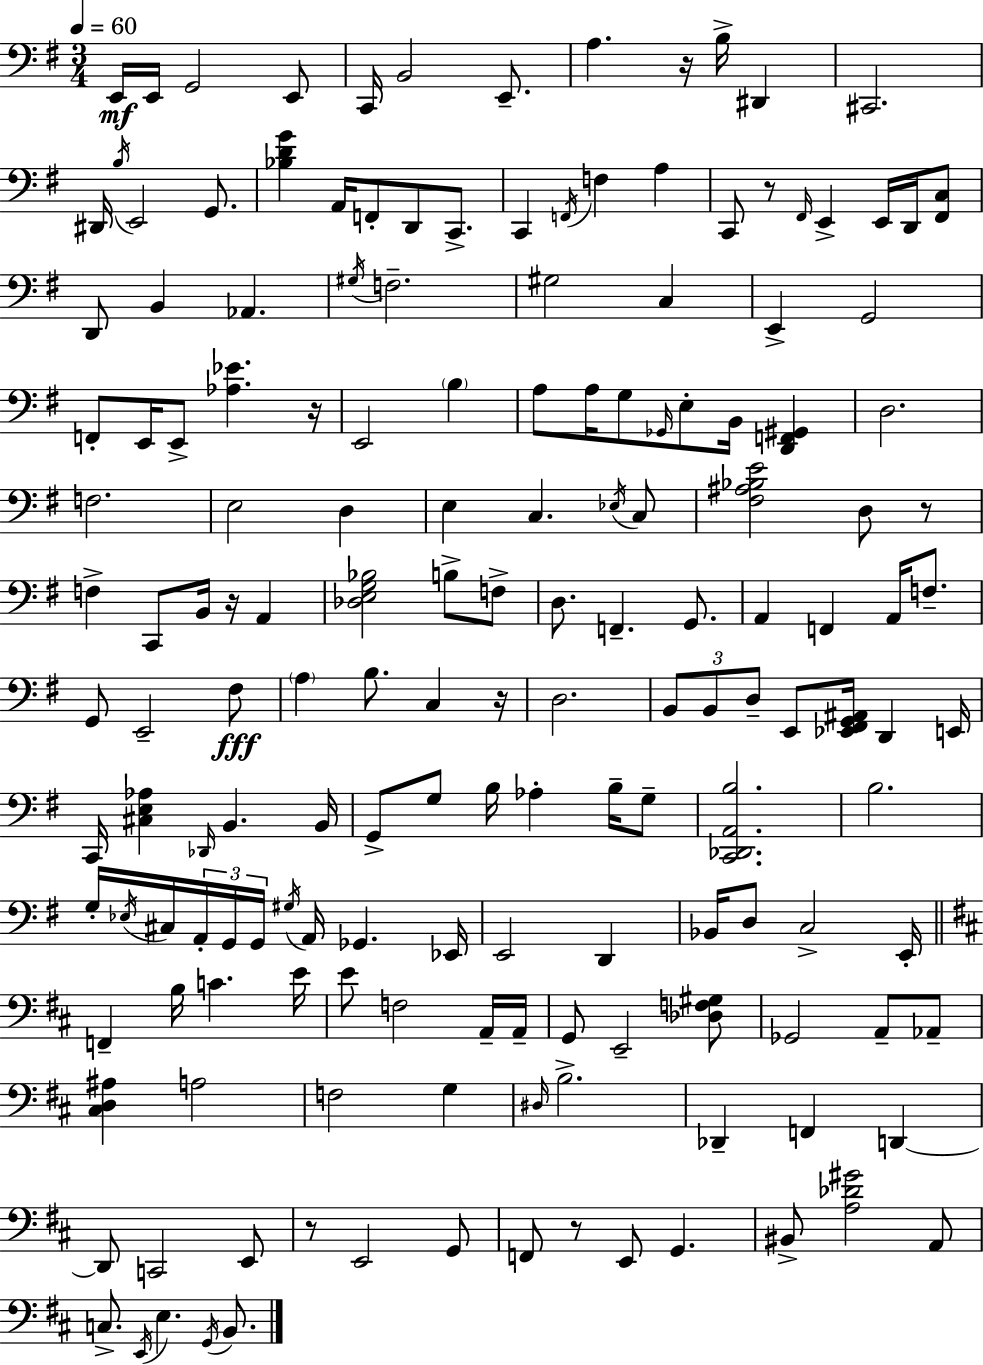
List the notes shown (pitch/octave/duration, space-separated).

E2/s E2/s G2/h E2/e C2/s B2/h E2/e. A3/q. R/s B3/s D#2/q C#2/h. D#2/s {B3/s} E2/h G2/e. [Bb3,D4,G4]/q A2/s F2/e D2/e C2/e. C2/q {F2/s} F3/q A3/q C2/e R/e {F#2/s} E2/q E2/s D2/s [F#2,C3]/e D2/e B2/q Ab2/q. {G#3/s} F3/h. G#3/h C3/q E2/q G2/h F2/e E2/s E2/e [Ab3,Eb4]/q. R/s E2/h B3/q A3/e A3/s G3/e {Gb2/s} E3/e B2/s [D2,F2,G#2]/q D3/h. F3/h. E3/h D3/q E3/q C3/q. {Eb3/s} C3/e [F#3,A#3,Bb3,E4]/h D3/e R/e F3/q C2/e B2/s R/s A2/q [Db3,E3,G3,Bb3]/h B3/e F3/e D3/e. F2/q. G2/e. A2/q F2/q A2/s F3/e. G2/e E2/h F#3/e A3/q B3/e. C3/q R/s D3/h. 3(B2/e B2/e D3/e) E2/e [Eb2,F#2,G2,A#2]/s D2/q E2/s C2/s [C#3,E3,Ab3]/q {Db2/s} B2/q. B2/s G2/e G3/e B3/s Ab3/q B3/s G3/e [C2,Db2,A2,B3]/h. B3/h. G3/s {Eb3/s} C#3/s 3(A2/s G2/s G2/s) {G#3/s} A2/s Gb2/q. Eb2/s E2/h D2/q Bb2/s D3/e C3/h E2/s F2/q B3/s C4/q. E4/s E4/e F3/h A2/s A2/s G2/e E2/h [Db3,F3,G#3]/e Gb2/h A2/e Ab2/e [C#3,D3,A#3]/q A3/h F3/h G3/q {D#3/s} B3/h. Db2/q F2/q D2/q D2/e C2/h E2/e R/e E2/h G2/e F2/e R/e E2/e G2/q. B#2/e [A3,Db4,G#4]/h A2/e C3/e. {E2/s} E3/q. {G2/s} B2/e.